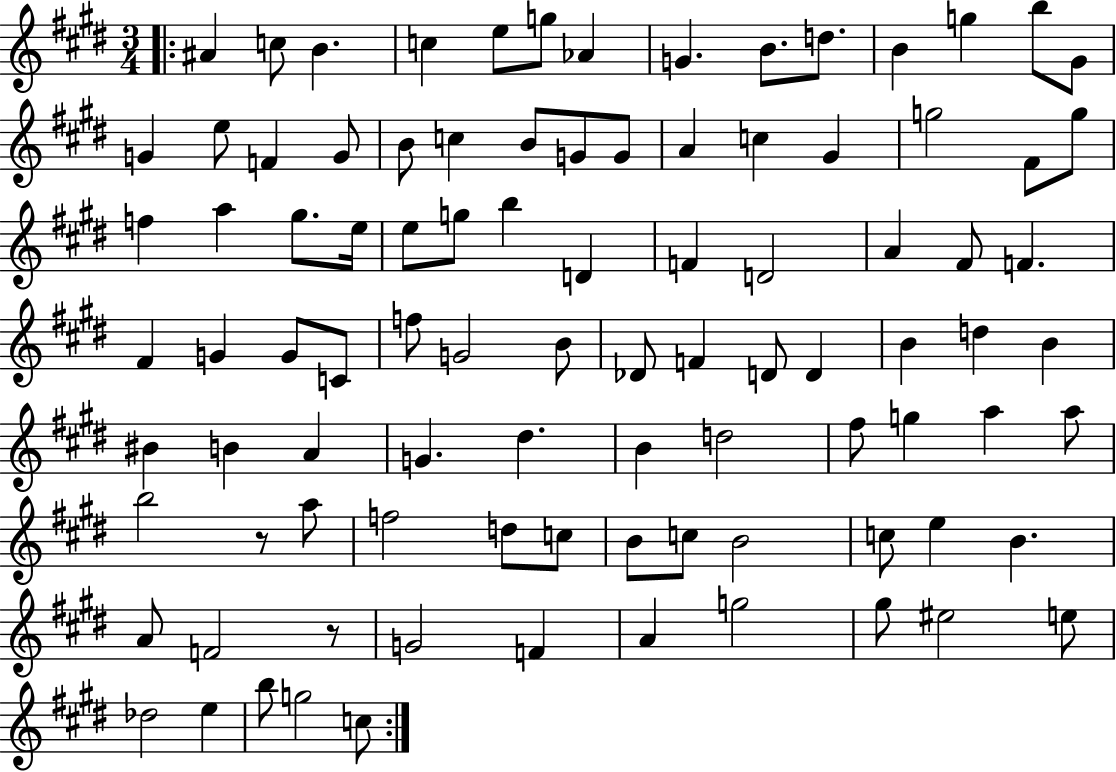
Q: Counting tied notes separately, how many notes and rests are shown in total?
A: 94